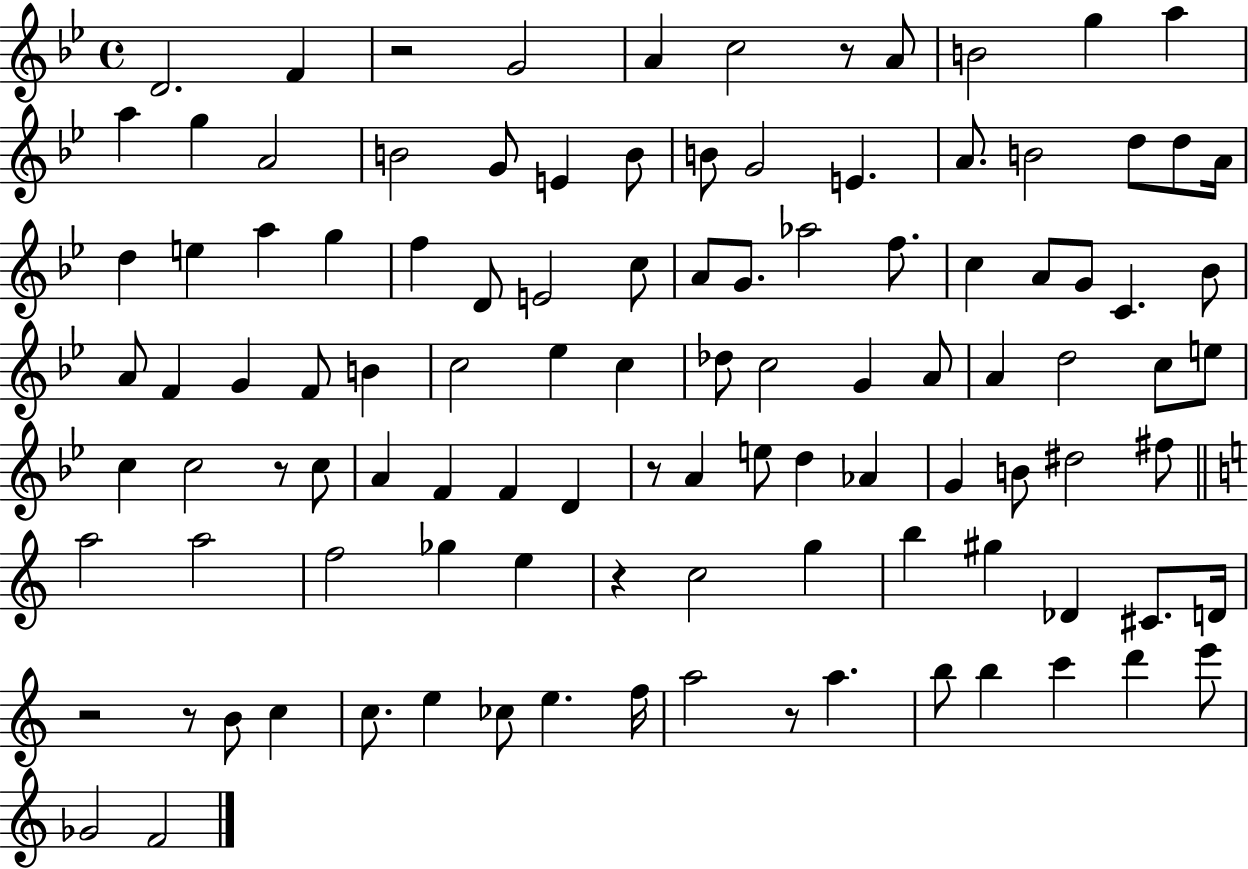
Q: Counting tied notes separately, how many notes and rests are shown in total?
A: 108